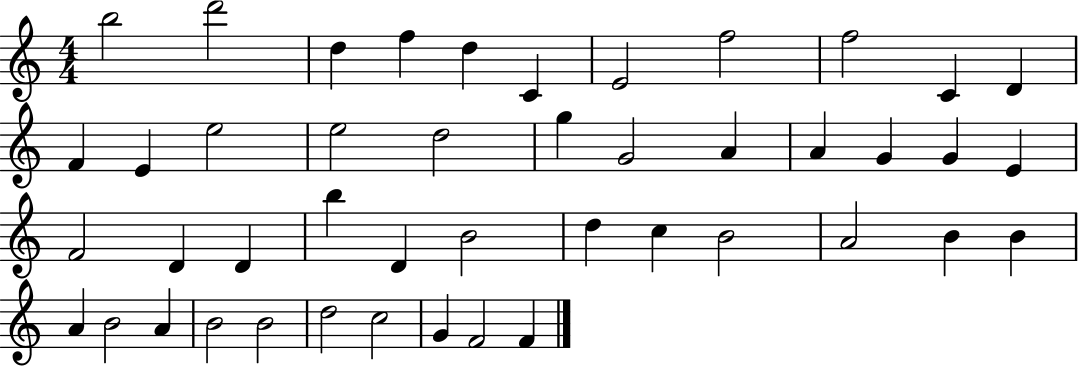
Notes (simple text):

B5/h D6/h D5/q F5/q D5/q C4/q E4/h F5/h F5/h C4/q D4/q F4/q E4/q E5/h E5/h D5/h G5/q G4/h A4/q A4/q G4/q G4/q E4/q F4/h D4/q D4/q B5/q D4/q B4/h D5/q C5/q B4/h A4/h B4/q B4/q A4/q B4/h A4/q B4/h B4/h D5/h C5/h G4/q F4/h F4/q